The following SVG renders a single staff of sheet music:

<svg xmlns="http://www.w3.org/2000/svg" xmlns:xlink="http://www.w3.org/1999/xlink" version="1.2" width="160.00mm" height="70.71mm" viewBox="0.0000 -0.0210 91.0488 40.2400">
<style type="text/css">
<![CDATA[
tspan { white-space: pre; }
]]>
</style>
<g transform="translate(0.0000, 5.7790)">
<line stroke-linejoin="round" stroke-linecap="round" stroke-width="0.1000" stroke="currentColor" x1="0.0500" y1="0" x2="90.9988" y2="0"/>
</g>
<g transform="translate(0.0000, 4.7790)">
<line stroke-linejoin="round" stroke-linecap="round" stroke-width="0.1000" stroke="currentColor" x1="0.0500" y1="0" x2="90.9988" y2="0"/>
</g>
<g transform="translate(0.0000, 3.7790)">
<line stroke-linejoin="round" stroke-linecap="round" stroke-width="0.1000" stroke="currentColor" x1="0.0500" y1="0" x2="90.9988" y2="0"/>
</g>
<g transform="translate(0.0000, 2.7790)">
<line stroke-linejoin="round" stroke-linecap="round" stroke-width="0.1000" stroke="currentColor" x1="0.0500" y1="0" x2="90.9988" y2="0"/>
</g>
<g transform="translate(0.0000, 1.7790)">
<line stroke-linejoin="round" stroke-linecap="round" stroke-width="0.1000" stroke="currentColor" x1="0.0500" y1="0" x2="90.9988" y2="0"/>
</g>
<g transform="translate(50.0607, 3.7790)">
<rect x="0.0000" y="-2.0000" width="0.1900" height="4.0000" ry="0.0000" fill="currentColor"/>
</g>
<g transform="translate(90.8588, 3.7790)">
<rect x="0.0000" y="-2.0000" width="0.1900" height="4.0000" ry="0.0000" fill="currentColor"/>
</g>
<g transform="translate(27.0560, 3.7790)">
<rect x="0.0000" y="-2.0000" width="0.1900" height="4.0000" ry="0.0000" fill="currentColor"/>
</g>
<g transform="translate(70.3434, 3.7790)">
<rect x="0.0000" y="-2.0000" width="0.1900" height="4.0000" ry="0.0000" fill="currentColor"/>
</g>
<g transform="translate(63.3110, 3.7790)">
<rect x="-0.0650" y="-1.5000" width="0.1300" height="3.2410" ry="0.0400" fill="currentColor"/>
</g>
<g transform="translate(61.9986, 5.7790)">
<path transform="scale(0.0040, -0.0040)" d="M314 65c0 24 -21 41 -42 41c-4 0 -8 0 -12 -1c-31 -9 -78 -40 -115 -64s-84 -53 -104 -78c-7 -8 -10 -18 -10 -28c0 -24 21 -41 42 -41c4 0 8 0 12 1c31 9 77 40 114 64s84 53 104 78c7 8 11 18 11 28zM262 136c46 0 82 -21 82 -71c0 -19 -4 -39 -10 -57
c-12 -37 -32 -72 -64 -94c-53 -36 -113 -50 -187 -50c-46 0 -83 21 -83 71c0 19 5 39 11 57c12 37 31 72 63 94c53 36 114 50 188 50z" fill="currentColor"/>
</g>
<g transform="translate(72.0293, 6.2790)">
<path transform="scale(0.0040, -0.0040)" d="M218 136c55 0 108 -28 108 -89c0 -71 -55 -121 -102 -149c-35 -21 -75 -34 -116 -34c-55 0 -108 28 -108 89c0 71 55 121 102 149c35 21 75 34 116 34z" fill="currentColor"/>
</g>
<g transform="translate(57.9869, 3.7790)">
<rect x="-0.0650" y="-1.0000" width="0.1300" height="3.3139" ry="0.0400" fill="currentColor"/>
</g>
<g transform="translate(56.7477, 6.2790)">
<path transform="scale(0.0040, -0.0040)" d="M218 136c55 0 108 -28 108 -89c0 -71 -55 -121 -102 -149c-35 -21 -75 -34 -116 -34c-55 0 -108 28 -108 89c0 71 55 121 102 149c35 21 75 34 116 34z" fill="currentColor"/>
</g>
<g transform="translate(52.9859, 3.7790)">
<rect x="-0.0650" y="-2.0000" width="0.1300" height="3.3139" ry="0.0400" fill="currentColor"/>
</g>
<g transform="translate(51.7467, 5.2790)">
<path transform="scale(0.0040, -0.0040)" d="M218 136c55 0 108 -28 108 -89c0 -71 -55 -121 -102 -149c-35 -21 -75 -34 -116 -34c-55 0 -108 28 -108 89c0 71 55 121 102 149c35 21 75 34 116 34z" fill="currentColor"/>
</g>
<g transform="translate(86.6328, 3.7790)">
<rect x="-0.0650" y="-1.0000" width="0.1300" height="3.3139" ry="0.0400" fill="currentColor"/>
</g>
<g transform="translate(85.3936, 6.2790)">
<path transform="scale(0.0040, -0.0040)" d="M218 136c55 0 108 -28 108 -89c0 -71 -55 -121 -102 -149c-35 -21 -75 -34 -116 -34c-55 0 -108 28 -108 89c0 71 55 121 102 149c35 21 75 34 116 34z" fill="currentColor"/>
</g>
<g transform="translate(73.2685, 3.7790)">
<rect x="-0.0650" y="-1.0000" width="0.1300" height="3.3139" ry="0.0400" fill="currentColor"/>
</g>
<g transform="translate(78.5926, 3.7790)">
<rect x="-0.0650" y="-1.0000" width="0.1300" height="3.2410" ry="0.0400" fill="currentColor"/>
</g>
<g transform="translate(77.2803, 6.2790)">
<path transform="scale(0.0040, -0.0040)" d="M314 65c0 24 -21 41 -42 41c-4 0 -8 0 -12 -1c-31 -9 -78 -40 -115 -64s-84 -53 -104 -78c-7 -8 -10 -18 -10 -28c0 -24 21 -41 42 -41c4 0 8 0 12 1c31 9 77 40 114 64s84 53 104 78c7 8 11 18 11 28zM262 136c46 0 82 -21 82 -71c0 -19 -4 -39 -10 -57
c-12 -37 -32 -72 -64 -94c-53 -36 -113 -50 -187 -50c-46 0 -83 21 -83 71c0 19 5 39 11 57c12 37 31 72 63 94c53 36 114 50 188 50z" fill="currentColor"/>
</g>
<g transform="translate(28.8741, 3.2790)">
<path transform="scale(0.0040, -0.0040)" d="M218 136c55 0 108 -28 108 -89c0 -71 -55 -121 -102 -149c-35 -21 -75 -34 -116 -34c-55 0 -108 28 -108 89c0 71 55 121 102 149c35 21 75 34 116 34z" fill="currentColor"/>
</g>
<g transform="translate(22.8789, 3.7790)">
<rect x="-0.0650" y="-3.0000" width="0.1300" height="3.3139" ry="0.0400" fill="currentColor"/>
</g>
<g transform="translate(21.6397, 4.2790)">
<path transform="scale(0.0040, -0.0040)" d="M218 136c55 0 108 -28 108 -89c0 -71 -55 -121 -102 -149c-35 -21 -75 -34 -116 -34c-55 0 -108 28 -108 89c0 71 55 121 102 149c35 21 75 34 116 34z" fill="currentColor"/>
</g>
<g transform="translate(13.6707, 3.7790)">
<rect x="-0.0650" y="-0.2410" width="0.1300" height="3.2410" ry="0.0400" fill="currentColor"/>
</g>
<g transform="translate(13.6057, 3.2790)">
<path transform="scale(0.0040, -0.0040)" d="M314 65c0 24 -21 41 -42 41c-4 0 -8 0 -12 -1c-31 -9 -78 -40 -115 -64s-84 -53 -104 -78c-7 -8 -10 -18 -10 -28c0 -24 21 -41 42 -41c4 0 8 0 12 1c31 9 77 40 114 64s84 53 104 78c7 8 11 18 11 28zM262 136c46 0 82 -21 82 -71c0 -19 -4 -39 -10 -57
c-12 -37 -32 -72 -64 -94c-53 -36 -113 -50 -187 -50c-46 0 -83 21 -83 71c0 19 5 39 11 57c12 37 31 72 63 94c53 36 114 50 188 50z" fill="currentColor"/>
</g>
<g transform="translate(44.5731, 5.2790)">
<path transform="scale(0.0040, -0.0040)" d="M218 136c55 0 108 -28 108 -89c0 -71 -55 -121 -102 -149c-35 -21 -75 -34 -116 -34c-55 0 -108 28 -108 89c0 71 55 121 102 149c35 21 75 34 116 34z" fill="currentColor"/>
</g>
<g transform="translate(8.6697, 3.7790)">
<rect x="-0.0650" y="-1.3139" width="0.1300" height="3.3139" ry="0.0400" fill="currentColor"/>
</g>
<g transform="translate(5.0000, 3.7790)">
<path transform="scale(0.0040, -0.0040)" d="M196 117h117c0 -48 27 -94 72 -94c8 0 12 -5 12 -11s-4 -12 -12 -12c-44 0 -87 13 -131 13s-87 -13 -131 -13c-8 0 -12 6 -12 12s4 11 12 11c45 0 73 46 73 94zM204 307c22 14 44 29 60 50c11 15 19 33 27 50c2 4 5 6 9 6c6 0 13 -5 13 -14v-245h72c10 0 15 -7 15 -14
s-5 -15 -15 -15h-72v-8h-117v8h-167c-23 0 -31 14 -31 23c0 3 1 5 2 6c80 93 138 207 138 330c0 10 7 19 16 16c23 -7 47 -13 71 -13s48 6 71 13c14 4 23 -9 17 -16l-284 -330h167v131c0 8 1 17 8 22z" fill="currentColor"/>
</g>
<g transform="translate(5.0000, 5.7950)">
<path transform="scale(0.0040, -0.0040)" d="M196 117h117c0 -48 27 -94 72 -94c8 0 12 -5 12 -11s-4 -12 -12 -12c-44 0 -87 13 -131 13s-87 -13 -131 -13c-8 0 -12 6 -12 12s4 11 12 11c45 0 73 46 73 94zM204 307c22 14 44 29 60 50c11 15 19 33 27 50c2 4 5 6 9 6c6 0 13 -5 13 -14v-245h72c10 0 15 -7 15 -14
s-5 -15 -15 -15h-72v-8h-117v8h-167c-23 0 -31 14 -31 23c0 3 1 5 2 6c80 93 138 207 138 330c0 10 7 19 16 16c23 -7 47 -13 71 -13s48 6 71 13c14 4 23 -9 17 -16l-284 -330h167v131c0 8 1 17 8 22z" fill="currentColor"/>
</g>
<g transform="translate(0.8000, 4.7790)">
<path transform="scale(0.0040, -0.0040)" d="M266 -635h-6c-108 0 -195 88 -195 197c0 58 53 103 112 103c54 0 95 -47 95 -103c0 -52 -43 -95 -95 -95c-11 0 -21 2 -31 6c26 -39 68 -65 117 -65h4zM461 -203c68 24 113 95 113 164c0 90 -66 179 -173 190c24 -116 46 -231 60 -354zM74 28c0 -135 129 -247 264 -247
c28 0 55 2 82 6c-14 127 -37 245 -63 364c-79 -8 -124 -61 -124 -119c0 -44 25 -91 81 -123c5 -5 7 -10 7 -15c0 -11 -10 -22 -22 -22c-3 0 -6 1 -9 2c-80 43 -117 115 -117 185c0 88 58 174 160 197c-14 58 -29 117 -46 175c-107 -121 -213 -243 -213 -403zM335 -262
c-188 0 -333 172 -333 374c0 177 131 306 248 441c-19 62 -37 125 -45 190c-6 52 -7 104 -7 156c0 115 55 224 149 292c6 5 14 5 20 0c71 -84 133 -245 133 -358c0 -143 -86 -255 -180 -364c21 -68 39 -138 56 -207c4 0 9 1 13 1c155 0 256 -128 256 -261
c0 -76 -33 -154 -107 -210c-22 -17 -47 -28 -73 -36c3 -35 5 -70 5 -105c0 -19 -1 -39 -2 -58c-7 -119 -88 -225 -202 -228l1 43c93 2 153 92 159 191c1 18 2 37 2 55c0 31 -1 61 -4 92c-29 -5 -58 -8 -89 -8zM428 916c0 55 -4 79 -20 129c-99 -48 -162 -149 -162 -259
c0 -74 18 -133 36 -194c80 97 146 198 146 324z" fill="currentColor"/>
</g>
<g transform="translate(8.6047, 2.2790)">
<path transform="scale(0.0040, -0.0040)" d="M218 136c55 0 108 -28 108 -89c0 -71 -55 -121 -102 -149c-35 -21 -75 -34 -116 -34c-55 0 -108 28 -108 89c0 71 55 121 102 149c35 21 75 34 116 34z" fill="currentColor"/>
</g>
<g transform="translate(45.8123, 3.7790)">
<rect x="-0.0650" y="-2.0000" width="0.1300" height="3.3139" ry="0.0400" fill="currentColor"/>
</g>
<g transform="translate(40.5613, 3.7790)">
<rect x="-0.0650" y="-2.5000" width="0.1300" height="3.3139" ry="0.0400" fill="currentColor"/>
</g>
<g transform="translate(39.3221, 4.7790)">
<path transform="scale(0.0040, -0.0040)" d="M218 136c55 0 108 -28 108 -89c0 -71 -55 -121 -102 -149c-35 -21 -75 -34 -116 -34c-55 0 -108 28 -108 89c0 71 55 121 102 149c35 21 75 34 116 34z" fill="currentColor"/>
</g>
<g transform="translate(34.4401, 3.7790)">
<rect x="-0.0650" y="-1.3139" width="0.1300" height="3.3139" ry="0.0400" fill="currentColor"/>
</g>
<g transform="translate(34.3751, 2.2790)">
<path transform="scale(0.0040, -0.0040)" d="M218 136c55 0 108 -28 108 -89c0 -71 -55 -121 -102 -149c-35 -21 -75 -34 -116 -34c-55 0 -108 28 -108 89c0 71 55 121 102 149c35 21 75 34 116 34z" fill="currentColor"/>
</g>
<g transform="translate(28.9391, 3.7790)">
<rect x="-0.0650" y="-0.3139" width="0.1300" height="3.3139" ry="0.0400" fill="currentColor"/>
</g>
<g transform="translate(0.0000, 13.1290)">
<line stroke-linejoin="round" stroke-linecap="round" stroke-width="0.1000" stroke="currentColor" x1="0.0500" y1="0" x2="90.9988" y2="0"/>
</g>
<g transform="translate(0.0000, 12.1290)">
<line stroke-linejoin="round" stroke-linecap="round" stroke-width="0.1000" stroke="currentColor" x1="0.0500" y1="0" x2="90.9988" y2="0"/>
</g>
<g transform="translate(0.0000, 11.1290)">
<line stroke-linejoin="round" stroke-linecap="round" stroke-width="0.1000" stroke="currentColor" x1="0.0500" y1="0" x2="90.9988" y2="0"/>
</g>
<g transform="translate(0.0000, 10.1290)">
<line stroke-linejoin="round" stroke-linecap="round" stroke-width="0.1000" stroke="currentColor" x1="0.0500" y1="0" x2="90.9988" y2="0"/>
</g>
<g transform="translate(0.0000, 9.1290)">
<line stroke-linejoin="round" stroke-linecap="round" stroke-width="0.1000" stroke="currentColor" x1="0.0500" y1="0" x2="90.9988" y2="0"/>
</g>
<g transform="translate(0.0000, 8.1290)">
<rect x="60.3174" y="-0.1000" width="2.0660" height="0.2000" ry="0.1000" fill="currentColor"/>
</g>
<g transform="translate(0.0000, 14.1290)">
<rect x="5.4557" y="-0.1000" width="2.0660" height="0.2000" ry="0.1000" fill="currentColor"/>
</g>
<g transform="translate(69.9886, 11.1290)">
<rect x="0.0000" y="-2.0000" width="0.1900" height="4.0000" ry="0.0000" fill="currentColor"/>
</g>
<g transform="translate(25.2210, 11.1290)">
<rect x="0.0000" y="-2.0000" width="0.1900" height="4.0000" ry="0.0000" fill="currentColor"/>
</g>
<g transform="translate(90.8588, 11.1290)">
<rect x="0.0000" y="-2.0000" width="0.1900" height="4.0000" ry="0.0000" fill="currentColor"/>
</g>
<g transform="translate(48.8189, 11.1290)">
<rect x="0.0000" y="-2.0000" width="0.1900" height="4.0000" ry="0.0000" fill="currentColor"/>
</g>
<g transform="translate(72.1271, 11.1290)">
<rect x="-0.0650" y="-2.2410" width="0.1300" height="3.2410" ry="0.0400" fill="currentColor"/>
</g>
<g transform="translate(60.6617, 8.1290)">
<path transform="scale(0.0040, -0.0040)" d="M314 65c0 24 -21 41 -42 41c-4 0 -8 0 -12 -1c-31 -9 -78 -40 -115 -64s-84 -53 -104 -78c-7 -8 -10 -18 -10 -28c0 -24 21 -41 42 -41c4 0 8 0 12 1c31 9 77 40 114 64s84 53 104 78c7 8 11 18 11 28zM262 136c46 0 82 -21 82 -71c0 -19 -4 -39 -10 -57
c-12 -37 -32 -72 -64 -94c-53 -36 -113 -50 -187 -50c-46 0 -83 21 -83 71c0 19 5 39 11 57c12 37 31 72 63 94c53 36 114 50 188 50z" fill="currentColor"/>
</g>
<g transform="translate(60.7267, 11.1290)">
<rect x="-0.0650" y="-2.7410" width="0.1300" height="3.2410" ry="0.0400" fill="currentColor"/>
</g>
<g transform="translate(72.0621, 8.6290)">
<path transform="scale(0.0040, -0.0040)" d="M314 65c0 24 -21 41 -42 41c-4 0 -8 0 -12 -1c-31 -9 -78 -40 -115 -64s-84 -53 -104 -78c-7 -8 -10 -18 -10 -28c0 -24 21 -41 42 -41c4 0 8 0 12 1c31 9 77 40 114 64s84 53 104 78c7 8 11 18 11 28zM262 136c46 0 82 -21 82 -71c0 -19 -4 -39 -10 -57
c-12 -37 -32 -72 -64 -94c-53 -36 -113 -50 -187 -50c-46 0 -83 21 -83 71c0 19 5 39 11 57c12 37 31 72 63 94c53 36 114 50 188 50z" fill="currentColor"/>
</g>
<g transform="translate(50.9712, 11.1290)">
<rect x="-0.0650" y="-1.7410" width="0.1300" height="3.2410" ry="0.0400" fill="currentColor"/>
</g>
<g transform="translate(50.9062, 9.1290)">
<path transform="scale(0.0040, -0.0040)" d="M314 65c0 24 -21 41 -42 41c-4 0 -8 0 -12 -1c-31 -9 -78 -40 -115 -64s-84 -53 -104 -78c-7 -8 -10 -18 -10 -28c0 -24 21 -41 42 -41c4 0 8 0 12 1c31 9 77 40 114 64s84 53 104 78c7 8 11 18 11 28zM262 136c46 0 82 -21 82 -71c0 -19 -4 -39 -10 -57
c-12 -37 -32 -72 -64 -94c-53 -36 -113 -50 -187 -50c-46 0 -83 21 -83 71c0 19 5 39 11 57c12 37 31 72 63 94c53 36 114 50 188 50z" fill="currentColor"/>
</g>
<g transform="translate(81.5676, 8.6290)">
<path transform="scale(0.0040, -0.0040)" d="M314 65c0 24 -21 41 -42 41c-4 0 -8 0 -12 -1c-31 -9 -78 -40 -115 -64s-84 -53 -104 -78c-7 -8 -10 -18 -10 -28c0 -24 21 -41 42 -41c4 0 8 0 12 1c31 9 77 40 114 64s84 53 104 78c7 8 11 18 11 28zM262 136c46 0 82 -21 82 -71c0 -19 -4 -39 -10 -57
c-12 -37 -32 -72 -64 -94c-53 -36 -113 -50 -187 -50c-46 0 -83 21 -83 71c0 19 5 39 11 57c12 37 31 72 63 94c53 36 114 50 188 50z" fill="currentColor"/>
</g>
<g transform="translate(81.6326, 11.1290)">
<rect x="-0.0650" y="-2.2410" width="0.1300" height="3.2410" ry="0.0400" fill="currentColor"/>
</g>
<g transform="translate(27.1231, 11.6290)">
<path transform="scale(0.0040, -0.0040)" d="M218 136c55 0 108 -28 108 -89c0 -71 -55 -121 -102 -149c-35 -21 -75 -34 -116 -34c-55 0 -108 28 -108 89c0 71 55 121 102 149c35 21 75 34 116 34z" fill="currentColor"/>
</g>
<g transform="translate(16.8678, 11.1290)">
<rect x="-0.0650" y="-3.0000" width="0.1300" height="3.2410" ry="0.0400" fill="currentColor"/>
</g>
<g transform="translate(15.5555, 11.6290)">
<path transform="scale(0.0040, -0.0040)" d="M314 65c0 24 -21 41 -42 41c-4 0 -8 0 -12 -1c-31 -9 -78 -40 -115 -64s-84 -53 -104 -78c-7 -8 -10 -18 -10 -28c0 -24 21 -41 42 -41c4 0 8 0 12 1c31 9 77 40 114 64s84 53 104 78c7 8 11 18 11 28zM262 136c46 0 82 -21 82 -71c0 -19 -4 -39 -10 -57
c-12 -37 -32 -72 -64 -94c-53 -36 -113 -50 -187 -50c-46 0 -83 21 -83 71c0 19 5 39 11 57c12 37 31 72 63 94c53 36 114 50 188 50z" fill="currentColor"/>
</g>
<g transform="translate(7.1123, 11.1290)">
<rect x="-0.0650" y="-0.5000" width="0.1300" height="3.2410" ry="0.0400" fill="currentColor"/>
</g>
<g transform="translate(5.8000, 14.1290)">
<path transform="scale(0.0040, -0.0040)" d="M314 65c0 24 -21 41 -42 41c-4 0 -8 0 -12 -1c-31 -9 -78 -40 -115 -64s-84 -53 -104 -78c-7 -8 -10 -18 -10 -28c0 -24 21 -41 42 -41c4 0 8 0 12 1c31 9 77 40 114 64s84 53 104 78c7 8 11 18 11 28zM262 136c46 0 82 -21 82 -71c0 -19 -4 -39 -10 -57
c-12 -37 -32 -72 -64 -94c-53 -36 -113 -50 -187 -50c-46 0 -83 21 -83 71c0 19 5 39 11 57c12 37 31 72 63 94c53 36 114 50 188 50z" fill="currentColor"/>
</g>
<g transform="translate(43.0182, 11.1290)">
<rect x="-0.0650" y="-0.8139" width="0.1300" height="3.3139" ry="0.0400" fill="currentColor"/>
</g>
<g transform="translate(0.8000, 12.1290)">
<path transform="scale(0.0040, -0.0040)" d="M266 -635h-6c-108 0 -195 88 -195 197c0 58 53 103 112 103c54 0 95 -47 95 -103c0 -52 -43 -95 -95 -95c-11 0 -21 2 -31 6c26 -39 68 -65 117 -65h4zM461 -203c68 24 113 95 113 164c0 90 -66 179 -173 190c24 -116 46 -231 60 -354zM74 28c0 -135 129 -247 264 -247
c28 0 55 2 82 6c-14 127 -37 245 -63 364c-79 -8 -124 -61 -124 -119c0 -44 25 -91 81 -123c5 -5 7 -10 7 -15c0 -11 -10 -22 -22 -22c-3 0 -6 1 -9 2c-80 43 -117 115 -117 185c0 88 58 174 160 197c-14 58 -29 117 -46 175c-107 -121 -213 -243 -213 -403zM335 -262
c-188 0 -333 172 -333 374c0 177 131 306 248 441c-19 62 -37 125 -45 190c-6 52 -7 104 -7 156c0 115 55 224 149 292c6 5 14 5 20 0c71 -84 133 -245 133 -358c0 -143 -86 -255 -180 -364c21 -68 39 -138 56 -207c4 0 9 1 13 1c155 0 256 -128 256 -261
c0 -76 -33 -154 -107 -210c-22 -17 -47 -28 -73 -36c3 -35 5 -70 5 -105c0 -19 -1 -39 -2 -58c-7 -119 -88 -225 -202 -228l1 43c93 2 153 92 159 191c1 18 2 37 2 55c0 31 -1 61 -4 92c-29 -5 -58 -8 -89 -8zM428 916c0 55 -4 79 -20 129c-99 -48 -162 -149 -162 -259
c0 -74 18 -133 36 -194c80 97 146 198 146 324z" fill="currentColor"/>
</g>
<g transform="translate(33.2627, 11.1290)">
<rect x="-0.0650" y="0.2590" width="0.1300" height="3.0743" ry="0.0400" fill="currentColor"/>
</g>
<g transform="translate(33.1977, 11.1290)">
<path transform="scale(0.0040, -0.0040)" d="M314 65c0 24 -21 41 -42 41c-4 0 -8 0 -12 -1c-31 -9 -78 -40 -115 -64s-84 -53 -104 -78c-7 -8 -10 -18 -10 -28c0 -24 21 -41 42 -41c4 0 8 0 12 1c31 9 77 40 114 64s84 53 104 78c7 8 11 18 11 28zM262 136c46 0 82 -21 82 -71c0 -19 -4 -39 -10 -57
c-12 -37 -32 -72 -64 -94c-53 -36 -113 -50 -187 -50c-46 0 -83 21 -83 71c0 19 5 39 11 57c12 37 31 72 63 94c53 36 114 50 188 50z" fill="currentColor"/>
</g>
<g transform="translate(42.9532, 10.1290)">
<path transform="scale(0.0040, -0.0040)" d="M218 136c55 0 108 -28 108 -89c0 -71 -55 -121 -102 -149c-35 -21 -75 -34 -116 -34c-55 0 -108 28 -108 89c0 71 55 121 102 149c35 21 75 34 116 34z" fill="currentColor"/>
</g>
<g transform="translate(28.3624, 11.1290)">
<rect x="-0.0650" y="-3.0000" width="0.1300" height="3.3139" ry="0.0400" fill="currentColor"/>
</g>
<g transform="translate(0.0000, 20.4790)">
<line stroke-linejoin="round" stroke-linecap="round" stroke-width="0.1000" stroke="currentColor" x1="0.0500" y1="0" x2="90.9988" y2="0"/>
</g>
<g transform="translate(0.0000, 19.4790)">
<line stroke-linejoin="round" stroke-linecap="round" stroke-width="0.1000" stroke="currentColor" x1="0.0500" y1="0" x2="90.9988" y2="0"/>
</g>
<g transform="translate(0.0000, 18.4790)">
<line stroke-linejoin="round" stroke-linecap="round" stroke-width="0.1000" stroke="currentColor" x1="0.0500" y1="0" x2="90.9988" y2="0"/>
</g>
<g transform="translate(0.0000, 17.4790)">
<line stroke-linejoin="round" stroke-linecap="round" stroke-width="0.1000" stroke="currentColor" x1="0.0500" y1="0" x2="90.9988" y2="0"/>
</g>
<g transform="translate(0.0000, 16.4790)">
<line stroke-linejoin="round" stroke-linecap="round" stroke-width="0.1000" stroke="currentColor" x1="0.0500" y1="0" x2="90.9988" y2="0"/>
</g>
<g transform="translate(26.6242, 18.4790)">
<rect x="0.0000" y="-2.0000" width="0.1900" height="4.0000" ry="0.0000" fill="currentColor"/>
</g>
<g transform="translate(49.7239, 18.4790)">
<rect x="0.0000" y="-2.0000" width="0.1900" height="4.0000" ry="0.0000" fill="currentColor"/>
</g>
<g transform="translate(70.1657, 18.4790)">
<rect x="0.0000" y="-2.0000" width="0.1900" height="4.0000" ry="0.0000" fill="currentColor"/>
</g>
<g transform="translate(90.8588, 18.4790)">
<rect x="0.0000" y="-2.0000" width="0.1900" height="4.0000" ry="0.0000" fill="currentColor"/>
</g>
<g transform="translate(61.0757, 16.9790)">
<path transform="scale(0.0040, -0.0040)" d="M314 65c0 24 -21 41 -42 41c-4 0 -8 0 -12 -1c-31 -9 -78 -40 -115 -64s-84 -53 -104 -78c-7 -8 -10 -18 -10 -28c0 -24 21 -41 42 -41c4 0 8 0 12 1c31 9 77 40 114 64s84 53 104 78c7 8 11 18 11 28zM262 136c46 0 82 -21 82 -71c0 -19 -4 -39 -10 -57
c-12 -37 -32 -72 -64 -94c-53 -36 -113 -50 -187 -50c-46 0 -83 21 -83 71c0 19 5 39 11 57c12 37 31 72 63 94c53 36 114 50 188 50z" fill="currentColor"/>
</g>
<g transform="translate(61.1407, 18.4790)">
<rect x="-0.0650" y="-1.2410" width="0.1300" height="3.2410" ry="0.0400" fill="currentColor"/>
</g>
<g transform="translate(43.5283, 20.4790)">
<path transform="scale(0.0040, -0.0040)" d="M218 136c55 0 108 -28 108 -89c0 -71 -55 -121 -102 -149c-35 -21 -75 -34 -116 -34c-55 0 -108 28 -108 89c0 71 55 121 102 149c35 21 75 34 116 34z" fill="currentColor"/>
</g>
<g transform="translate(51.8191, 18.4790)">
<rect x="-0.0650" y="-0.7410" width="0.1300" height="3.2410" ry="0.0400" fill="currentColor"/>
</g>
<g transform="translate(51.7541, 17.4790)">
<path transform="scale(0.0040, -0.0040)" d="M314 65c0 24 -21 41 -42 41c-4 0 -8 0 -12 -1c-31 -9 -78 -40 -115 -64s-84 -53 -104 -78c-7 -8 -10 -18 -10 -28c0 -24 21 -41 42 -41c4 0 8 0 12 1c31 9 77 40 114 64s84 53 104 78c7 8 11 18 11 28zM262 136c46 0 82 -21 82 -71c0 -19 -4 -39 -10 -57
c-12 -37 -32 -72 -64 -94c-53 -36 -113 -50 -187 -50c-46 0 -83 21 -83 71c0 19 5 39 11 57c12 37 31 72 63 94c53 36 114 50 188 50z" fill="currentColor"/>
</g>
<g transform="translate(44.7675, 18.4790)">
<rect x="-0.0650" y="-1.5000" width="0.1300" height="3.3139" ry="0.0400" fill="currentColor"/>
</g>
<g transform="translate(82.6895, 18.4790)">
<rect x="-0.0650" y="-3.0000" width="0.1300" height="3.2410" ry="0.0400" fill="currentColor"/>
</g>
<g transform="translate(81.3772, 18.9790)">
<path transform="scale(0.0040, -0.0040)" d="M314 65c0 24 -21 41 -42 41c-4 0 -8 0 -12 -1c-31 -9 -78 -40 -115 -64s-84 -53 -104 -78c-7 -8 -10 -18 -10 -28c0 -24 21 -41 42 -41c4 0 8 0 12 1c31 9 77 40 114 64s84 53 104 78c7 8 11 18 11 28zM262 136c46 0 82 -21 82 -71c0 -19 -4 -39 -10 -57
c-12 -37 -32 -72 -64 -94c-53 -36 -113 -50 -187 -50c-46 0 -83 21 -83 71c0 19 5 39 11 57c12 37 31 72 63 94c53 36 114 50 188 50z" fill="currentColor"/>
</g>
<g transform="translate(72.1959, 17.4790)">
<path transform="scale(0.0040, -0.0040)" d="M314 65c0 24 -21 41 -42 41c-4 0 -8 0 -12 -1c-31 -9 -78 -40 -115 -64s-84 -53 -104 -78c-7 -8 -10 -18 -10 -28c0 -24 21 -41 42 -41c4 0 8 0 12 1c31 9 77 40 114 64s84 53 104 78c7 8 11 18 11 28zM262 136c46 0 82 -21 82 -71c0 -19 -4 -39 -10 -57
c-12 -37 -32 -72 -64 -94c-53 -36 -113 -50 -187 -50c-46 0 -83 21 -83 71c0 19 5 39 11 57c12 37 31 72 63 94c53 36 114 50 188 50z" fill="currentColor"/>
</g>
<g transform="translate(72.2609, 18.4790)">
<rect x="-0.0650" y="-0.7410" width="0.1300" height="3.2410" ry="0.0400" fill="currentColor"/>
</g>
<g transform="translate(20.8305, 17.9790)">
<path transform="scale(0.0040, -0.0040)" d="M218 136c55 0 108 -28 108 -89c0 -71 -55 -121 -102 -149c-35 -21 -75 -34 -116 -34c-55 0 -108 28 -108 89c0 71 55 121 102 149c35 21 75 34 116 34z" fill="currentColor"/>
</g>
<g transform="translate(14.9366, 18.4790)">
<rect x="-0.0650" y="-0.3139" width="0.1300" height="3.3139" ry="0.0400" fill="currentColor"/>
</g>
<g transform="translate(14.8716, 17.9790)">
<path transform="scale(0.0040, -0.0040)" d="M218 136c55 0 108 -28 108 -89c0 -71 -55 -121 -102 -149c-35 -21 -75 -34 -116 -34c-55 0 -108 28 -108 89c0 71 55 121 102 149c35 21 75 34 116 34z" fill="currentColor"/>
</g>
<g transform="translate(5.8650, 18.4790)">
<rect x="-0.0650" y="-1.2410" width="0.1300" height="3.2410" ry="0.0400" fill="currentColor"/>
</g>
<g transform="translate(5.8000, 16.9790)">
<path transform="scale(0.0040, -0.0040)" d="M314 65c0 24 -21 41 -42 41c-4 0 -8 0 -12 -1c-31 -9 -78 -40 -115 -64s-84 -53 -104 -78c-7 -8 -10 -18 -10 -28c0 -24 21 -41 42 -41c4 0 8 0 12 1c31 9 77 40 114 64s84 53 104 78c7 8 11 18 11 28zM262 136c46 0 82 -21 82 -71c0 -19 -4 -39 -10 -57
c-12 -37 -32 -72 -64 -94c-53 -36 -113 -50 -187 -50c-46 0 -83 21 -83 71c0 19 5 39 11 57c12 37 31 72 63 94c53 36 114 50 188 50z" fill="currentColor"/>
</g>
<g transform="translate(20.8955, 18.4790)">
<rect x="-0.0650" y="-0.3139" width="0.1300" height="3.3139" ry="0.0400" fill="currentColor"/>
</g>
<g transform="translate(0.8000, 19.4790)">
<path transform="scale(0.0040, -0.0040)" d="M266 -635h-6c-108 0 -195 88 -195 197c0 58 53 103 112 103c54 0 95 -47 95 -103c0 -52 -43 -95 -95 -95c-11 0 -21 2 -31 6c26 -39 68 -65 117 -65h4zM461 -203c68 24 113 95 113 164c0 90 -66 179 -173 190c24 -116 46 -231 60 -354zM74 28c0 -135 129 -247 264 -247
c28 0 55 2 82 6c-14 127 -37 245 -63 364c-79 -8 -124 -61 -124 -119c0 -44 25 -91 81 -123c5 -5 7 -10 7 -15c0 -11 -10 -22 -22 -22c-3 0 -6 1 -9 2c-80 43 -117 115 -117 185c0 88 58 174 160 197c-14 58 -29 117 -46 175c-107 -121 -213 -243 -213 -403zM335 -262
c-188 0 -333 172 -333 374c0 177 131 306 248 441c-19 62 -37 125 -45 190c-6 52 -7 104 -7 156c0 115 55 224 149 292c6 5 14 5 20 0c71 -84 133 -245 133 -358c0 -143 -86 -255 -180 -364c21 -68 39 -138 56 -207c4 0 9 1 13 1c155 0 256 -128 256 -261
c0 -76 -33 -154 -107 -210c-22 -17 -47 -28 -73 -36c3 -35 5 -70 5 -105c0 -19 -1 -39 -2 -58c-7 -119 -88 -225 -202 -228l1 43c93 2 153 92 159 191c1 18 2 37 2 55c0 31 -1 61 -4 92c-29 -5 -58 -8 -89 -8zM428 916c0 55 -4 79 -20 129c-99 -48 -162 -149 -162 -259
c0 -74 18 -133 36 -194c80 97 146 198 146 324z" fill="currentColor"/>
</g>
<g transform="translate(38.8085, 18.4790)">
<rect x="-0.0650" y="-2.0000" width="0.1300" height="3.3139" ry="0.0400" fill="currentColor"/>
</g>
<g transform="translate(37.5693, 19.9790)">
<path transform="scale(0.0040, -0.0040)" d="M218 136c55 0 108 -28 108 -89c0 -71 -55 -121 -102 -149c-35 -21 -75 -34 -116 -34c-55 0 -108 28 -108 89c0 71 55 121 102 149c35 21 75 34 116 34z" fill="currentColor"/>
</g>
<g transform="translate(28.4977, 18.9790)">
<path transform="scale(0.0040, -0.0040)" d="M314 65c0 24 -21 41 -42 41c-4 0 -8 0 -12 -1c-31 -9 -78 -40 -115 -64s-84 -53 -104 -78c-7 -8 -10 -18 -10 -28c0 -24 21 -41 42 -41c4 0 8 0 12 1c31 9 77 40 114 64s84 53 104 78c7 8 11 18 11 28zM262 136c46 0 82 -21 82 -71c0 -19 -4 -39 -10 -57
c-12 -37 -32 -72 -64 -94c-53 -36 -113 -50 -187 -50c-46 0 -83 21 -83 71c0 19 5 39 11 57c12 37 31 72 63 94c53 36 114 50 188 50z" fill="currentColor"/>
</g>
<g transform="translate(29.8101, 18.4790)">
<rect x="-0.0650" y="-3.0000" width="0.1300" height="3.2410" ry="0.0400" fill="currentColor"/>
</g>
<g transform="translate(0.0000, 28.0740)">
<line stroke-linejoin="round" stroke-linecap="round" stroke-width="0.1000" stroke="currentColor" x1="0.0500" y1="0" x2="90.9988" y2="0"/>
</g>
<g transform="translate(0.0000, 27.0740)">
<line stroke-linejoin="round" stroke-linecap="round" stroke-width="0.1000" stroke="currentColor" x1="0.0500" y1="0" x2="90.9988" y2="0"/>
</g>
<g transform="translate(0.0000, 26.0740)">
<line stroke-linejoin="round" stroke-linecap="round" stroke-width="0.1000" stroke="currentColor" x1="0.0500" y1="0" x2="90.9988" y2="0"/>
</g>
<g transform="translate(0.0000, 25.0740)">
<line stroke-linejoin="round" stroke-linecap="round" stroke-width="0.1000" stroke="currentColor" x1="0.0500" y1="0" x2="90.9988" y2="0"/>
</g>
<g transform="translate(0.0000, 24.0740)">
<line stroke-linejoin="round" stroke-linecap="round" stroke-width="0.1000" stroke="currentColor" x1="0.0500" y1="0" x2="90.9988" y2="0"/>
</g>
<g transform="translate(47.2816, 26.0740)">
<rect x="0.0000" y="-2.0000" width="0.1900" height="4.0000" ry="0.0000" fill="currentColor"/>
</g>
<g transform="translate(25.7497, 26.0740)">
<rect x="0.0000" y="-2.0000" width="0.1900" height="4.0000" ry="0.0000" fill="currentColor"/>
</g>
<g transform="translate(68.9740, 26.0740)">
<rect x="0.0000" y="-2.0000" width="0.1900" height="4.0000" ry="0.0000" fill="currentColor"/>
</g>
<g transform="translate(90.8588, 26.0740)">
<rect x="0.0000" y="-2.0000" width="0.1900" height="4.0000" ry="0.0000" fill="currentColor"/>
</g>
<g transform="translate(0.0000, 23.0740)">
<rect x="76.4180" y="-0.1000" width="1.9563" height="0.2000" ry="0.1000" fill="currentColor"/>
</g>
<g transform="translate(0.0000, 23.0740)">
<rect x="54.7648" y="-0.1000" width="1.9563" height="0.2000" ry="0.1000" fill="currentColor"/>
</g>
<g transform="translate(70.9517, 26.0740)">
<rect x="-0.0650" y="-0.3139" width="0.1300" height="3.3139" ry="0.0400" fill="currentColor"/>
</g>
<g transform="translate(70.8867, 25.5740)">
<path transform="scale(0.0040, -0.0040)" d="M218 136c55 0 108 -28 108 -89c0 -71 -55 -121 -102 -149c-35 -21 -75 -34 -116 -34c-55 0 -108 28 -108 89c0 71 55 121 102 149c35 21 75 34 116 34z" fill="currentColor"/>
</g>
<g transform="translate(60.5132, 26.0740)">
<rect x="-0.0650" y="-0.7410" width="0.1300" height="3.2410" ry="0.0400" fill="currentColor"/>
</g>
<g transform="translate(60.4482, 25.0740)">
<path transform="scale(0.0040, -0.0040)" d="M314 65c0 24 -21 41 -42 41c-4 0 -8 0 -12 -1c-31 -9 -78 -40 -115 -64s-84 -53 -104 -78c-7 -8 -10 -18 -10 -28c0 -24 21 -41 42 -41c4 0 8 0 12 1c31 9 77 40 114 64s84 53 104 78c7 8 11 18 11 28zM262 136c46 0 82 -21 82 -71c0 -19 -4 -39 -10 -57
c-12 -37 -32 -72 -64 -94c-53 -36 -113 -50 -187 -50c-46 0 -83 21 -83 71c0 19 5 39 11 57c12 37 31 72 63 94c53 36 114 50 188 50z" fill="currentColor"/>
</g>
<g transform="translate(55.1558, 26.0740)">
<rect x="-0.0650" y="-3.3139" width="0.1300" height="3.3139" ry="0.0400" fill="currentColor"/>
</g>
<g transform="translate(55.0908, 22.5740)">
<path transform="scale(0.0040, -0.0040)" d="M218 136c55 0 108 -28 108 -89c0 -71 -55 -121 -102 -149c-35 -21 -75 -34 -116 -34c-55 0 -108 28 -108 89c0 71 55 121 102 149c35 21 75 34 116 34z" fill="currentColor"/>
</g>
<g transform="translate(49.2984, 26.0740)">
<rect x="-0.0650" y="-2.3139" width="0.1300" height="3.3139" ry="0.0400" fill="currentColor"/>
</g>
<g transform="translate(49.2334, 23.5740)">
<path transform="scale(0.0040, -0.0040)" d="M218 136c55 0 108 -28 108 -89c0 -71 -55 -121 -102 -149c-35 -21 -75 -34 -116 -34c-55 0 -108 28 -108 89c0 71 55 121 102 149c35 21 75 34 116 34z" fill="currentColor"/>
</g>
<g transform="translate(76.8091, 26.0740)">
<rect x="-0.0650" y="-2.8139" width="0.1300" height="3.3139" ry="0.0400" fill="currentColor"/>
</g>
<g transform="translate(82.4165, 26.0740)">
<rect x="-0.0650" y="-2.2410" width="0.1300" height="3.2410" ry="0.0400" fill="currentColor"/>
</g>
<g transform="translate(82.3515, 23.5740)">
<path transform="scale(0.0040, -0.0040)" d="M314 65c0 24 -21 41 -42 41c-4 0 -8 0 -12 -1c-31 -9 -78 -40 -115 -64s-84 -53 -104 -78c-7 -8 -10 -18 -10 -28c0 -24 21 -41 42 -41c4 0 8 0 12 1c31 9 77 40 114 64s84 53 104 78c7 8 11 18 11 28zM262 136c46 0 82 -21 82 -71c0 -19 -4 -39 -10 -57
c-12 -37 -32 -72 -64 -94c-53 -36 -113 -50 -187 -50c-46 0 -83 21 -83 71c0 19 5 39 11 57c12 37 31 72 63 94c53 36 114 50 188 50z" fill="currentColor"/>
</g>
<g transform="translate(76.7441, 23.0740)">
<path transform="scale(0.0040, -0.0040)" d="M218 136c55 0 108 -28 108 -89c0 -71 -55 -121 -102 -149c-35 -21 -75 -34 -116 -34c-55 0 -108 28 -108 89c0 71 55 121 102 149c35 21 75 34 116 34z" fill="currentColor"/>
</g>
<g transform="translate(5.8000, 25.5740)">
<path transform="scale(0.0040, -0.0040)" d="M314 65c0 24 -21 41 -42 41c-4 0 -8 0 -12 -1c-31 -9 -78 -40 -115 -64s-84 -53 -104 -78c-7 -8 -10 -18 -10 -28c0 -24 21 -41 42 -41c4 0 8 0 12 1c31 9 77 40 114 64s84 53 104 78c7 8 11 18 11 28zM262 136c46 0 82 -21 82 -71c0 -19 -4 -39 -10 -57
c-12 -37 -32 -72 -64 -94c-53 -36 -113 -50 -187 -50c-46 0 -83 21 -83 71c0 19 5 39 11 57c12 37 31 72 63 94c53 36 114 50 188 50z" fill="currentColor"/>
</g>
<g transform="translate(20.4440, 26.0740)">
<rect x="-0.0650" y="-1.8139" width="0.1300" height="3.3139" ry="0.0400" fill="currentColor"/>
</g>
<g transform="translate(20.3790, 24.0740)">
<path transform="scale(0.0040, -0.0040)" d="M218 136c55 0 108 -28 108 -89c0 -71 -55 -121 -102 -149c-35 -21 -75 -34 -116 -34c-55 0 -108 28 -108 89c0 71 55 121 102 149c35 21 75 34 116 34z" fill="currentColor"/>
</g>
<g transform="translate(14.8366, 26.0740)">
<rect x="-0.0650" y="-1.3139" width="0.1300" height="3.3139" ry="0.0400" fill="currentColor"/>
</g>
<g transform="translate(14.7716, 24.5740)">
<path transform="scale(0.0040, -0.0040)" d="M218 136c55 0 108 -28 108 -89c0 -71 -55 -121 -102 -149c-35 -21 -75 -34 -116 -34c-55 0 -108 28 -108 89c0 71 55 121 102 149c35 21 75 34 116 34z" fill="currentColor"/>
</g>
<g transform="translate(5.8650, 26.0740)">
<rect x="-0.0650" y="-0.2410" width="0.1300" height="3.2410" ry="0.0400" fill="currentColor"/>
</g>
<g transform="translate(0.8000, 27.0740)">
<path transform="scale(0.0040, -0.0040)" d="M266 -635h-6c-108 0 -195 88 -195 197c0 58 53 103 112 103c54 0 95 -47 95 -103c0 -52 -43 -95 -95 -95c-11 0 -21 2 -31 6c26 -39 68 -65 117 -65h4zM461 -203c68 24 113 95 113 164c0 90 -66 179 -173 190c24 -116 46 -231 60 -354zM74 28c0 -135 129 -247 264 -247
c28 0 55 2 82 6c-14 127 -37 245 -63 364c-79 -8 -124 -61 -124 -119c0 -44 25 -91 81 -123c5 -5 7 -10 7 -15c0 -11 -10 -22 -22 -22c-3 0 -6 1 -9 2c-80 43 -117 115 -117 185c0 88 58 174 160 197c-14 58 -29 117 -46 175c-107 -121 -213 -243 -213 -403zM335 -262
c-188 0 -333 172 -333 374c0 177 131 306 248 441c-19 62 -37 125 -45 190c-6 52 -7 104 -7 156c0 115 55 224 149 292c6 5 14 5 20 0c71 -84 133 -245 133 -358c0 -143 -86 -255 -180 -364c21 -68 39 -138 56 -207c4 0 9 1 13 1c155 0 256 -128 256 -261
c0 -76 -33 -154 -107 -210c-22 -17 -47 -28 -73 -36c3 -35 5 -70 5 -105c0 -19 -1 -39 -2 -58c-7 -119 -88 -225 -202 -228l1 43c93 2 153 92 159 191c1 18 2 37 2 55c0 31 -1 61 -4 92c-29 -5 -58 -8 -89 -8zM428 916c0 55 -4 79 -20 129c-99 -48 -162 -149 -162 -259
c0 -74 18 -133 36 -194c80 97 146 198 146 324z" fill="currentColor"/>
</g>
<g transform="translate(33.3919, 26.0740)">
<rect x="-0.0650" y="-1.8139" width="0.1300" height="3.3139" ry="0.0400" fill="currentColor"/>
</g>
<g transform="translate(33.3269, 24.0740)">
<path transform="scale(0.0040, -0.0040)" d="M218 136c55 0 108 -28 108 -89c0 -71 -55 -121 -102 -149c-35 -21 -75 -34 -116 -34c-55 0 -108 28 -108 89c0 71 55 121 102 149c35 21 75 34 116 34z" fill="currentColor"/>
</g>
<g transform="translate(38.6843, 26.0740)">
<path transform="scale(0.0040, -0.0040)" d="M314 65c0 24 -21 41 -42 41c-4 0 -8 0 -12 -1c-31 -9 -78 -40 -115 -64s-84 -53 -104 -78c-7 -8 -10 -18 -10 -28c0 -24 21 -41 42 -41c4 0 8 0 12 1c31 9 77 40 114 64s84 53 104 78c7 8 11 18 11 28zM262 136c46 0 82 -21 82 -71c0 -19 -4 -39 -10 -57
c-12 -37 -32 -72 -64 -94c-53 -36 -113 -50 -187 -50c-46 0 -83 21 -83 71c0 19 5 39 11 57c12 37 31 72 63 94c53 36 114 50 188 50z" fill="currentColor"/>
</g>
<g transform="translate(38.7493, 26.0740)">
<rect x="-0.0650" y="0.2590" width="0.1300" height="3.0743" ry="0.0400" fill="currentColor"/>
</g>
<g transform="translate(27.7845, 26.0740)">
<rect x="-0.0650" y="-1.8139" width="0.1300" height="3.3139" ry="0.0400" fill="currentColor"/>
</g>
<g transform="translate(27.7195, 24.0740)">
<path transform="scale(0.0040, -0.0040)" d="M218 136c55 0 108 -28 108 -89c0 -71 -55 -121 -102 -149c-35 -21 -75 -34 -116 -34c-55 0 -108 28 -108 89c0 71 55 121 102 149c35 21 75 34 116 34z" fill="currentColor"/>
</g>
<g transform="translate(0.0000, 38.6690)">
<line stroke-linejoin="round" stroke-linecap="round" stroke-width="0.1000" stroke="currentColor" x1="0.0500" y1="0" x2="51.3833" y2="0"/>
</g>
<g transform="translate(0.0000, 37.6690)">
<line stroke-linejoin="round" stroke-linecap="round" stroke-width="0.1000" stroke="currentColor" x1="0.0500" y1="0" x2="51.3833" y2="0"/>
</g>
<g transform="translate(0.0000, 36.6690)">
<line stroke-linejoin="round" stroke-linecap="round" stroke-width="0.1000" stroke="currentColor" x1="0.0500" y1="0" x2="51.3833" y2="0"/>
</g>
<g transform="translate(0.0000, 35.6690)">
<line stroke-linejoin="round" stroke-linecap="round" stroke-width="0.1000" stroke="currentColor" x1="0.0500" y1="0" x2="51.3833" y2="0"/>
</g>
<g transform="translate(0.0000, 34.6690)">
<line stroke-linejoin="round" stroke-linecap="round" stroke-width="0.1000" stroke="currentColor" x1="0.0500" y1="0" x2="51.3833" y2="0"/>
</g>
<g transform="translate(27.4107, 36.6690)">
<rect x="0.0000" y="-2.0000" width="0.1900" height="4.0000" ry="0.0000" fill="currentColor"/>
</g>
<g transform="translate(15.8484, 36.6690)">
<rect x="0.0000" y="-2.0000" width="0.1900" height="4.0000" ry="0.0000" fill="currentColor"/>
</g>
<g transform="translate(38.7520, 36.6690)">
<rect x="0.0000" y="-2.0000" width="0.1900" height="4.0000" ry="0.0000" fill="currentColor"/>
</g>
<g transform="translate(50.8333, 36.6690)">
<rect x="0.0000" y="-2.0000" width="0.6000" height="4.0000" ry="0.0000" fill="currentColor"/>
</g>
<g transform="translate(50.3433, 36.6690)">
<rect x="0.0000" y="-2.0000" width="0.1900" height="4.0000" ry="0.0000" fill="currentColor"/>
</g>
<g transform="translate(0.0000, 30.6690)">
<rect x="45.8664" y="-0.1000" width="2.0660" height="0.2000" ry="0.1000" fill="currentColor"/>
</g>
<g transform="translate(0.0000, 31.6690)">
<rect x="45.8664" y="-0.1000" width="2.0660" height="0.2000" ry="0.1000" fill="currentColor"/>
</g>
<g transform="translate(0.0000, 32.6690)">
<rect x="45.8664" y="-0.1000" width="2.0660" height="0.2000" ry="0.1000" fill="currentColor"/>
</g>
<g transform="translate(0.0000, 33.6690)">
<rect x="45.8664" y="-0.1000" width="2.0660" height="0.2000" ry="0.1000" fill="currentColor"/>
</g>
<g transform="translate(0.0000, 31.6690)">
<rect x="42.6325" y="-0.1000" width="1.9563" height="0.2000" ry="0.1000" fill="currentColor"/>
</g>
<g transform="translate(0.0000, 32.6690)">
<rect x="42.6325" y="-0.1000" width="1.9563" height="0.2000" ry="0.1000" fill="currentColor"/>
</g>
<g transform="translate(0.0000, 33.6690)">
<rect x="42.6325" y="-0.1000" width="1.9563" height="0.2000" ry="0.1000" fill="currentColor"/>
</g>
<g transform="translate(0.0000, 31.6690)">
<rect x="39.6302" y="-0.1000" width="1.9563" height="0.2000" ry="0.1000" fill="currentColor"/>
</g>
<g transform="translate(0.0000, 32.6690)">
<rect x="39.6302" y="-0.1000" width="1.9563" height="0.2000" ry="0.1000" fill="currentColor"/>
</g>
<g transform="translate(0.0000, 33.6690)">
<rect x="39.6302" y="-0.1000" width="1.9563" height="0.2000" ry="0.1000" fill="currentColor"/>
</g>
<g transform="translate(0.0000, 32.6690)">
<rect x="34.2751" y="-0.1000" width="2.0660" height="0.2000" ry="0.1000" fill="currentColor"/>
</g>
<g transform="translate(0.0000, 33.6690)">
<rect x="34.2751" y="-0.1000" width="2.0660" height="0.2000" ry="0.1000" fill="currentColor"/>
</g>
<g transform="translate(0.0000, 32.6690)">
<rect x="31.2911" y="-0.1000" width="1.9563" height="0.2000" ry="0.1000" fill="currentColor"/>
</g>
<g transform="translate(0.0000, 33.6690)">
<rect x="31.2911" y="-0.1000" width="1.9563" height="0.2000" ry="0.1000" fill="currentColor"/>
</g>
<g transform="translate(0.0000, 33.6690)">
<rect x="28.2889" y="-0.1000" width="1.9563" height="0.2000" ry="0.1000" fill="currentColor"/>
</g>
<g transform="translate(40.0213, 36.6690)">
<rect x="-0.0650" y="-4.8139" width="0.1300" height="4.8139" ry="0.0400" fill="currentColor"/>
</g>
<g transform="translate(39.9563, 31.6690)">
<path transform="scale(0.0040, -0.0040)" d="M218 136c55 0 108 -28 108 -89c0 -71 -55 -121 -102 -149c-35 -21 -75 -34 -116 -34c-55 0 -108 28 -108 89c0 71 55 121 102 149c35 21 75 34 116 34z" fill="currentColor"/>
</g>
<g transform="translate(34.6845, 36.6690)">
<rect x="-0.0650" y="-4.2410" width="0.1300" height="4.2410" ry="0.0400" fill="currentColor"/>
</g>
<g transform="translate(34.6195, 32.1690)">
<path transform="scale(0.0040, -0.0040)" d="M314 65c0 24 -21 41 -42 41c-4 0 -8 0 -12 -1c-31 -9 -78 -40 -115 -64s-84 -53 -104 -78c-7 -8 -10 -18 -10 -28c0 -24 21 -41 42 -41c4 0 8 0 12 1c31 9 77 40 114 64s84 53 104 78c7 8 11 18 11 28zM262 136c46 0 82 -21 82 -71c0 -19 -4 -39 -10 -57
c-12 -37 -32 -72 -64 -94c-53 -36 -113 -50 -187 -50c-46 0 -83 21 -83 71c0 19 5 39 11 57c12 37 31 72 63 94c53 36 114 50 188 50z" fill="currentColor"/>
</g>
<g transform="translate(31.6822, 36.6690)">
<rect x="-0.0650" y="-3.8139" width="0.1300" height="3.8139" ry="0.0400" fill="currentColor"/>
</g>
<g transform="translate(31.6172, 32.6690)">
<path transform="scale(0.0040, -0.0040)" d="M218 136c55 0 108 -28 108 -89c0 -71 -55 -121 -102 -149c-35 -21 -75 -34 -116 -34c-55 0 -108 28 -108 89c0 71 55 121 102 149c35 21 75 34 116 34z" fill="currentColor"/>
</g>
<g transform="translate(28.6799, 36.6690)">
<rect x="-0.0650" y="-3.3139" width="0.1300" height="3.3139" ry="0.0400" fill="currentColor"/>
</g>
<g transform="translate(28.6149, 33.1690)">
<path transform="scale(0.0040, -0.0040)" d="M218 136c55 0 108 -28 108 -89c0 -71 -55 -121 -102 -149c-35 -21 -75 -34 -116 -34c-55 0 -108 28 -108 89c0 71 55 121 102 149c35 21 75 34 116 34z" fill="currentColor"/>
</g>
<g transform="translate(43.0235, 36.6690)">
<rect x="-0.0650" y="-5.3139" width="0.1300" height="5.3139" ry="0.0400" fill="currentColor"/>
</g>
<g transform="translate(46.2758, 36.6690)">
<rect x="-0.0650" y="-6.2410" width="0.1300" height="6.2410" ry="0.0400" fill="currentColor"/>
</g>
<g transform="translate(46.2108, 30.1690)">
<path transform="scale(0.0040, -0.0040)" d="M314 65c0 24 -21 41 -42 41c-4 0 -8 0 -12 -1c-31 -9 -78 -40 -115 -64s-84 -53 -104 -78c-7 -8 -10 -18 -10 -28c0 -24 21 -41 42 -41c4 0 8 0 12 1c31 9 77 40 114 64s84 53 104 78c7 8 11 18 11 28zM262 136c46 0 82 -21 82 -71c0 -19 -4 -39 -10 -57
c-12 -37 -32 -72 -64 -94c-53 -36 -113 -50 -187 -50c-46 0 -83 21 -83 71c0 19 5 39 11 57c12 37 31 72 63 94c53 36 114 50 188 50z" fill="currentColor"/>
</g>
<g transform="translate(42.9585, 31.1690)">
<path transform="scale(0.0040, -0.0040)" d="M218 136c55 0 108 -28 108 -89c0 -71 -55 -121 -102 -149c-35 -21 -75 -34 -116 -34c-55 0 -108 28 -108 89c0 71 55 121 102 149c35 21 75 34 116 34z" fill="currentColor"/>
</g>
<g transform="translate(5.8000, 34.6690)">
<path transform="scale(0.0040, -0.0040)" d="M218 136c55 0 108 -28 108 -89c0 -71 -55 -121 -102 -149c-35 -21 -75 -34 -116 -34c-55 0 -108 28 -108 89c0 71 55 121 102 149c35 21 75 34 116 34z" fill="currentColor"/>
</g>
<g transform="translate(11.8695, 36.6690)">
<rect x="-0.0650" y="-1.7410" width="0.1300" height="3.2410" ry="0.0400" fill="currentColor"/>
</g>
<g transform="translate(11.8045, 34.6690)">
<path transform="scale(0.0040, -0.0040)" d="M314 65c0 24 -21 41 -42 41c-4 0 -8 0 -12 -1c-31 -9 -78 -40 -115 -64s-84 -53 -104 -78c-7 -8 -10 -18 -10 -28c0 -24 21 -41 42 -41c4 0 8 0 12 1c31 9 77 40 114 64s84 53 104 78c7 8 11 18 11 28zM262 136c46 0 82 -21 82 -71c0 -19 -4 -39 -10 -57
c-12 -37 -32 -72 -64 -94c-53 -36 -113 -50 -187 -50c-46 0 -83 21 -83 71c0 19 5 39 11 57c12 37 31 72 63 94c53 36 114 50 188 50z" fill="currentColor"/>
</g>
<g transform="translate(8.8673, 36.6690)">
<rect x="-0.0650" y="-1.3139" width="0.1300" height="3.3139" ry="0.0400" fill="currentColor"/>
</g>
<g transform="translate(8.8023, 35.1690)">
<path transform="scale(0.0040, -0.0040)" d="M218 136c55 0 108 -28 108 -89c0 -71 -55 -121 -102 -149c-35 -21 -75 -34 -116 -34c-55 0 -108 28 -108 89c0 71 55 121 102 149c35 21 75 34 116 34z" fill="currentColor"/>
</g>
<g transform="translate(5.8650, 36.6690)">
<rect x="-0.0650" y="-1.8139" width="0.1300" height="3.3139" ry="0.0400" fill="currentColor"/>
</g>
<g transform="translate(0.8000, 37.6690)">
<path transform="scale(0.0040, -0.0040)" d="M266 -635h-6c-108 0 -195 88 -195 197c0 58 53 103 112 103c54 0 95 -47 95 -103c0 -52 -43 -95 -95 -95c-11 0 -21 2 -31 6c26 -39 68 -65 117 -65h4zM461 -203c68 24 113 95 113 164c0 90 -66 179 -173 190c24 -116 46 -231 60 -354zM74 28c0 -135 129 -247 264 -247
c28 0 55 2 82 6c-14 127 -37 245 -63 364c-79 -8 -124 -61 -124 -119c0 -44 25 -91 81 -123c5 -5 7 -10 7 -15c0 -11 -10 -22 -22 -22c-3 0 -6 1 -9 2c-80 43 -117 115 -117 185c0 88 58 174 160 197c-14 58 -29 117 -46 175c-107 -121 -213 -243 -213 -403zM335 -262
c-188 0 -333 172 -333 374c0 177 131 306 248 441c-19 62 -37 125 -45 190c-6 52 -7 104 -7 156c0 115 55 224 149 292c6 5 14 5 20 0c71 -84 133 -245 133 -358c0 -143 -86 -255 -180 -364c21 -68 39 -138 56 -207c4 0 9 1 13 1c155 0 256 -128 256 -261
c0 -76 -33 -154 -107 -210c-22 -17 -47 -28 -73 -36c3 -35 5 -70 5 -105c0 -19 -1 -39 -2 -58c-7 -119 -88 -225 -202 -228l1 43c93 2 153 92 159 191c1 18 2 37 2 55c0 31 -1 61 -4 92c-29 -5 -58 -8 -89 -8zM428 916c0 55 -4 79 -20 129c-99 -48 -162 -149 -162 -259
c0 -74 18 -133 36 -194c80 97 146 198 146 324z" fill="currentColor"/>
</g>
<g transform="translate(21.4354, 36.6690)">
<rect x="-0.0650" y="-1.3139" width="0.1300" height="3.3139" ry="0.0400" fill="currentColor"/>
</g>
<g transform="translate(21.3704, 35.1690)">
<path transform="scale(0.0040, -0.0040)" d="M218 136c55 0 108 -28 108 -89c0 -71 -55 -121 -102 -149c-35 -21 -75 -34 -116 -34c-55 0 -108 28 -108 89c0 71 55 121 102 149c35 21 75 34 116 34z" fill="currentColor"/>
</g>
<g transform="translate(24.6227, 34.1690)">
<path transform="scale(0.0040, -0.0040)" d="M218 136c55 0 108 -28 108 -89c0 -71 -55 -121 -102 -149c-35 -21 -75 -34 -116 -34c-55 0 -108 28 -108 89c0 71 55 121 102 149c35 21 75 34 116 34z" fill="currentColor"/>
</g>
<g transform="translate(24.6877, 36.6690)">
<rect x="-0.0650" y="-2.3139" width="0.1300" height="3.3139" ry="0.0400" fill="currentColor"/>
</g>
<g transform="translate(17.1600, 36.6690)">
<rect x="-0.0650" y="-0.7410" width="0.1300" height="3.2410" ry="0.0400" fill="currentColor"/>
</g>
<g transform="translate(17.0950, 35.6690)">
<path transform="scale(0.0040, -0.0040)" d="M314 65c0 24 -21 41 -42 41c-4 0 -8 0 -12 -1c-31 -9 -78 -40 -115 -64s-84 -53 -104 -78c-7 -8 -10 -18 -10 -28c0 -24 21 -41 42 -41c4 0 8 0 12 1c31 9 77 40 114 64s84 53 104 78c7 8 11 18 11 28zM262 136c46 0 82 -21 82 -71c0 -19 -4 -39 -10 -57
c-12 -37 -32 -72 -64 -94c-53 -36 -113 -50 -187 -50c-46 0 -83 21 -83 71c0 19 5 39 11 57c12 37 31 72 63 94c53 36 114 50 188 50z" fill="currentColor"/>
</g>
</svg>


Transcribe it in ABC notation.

X:1
T:
M:4/4
L:1/8
K:C
e2 c4 A2 | c2 e2 G2 F2 | F2 D2 E4 | D2 D4 D2 |
C4 A4 | A2 B4 d2 | f4 a4 | g4 g4 |
e4 c2 c2 | A4 F2 E2 | d4 e4 | d4 A4 |
c4 e2 f2 | f2 f2 B4 | g2 b2 d4 | c2 a2 g4 |
f2 e2 f4 | d4 e2 g2 | b2 c'2 d'4 | e'2 f'2 a'4 |]